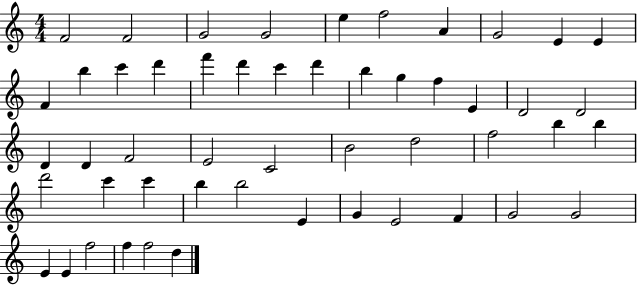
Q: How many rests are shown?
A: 0